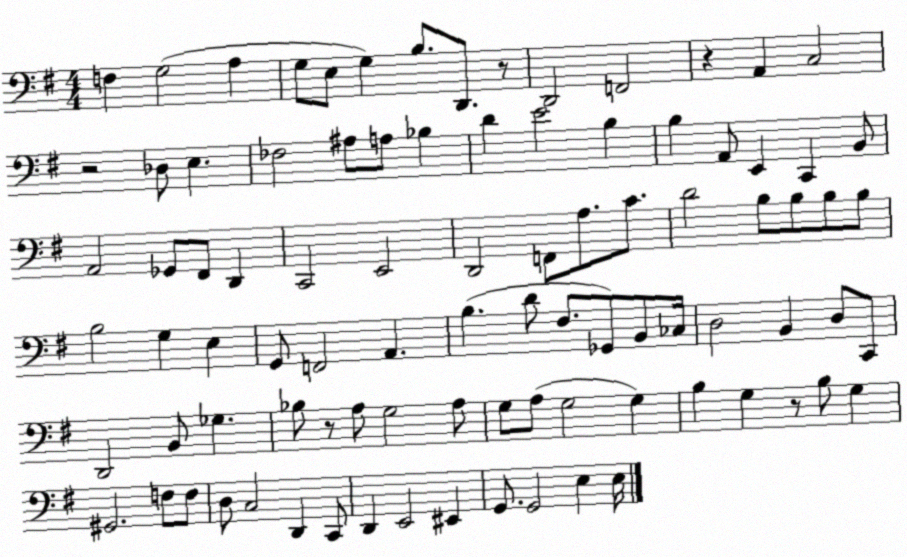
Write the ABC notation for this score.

X:1
T:
M:4/4
L:1/8
K:G clef=bass
=F,2 (G,4 A,2 | G, E, G,2) B,3/2 D,,3/2 z | D,,4 =F,,4 | z2 A,,2 C,4 |
z4 _D, E,3 | _F,4 ^A, =A, _B,2 | D2 E4 B,2 | B,2 A,, E,,2 C,,2 B,, |
A,,4 _G,, F,, D,,2 | C,,4 E,,4 | D,,4 =F,, A,3/2 C3/2 | D4 B, B, B, B, |
B,4 G,2 E,2 | G,, =F,,4 A,,3 | (B,3 D F,3/2 _G,,) B,, _C,/2 | D,4 B,,2 D, C,, |
D,,4 B,, _G,3 | _B, z A, G,4 A, | G, (A, G,4 G,2) | B,2 G,2 z B, G,2 |
^G,,6 =F, =F, | D, C,4 D,,2 C,, | D,,2 E,,4 ^E,,2 | G,,3/2 G,,4 E,2 E,/2 |]